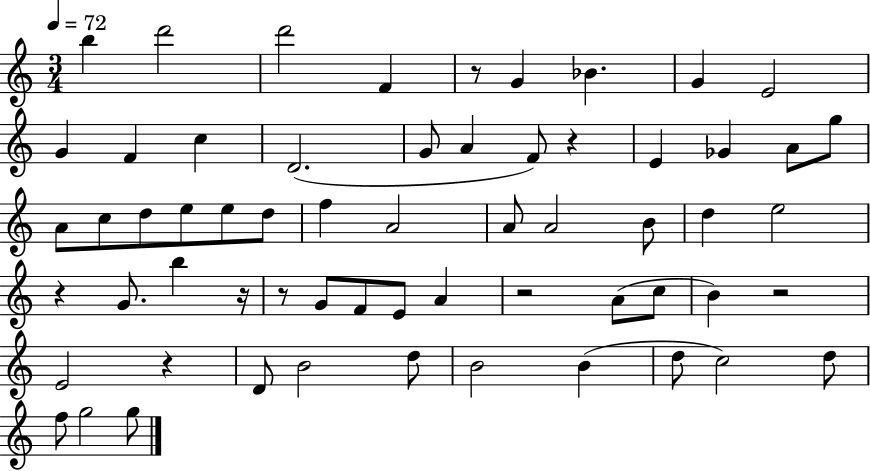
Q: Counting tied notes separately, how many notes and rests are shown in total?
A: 61